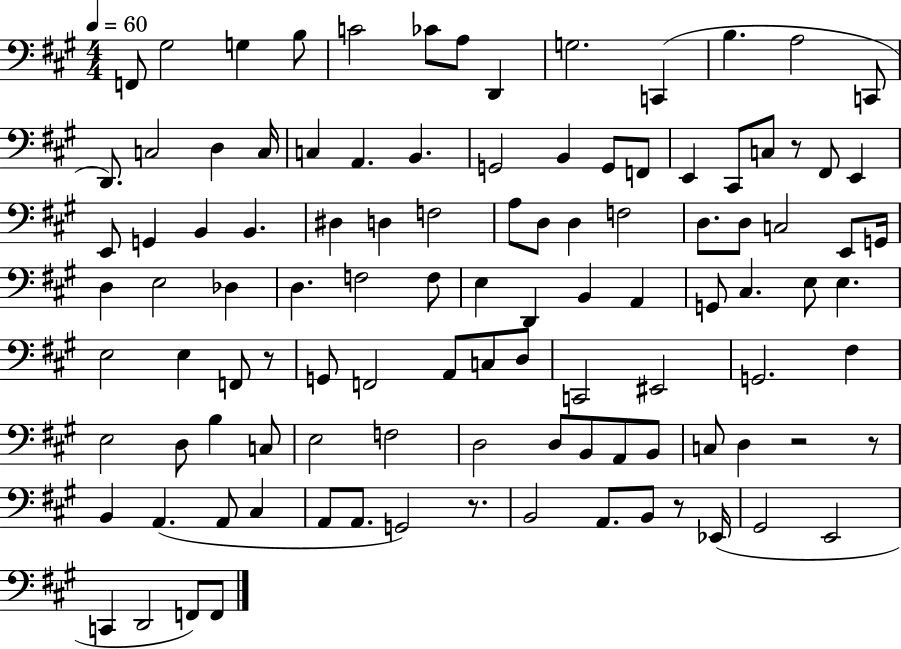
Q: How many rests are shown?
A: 6